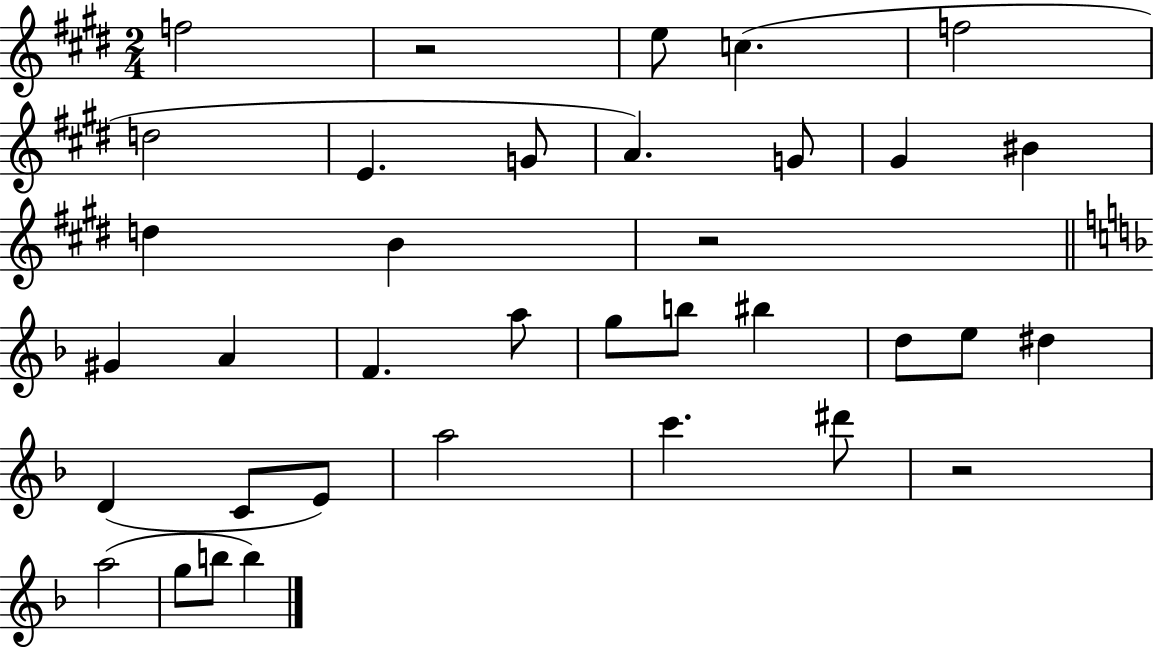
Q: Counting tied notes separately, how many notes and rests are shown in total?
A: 36